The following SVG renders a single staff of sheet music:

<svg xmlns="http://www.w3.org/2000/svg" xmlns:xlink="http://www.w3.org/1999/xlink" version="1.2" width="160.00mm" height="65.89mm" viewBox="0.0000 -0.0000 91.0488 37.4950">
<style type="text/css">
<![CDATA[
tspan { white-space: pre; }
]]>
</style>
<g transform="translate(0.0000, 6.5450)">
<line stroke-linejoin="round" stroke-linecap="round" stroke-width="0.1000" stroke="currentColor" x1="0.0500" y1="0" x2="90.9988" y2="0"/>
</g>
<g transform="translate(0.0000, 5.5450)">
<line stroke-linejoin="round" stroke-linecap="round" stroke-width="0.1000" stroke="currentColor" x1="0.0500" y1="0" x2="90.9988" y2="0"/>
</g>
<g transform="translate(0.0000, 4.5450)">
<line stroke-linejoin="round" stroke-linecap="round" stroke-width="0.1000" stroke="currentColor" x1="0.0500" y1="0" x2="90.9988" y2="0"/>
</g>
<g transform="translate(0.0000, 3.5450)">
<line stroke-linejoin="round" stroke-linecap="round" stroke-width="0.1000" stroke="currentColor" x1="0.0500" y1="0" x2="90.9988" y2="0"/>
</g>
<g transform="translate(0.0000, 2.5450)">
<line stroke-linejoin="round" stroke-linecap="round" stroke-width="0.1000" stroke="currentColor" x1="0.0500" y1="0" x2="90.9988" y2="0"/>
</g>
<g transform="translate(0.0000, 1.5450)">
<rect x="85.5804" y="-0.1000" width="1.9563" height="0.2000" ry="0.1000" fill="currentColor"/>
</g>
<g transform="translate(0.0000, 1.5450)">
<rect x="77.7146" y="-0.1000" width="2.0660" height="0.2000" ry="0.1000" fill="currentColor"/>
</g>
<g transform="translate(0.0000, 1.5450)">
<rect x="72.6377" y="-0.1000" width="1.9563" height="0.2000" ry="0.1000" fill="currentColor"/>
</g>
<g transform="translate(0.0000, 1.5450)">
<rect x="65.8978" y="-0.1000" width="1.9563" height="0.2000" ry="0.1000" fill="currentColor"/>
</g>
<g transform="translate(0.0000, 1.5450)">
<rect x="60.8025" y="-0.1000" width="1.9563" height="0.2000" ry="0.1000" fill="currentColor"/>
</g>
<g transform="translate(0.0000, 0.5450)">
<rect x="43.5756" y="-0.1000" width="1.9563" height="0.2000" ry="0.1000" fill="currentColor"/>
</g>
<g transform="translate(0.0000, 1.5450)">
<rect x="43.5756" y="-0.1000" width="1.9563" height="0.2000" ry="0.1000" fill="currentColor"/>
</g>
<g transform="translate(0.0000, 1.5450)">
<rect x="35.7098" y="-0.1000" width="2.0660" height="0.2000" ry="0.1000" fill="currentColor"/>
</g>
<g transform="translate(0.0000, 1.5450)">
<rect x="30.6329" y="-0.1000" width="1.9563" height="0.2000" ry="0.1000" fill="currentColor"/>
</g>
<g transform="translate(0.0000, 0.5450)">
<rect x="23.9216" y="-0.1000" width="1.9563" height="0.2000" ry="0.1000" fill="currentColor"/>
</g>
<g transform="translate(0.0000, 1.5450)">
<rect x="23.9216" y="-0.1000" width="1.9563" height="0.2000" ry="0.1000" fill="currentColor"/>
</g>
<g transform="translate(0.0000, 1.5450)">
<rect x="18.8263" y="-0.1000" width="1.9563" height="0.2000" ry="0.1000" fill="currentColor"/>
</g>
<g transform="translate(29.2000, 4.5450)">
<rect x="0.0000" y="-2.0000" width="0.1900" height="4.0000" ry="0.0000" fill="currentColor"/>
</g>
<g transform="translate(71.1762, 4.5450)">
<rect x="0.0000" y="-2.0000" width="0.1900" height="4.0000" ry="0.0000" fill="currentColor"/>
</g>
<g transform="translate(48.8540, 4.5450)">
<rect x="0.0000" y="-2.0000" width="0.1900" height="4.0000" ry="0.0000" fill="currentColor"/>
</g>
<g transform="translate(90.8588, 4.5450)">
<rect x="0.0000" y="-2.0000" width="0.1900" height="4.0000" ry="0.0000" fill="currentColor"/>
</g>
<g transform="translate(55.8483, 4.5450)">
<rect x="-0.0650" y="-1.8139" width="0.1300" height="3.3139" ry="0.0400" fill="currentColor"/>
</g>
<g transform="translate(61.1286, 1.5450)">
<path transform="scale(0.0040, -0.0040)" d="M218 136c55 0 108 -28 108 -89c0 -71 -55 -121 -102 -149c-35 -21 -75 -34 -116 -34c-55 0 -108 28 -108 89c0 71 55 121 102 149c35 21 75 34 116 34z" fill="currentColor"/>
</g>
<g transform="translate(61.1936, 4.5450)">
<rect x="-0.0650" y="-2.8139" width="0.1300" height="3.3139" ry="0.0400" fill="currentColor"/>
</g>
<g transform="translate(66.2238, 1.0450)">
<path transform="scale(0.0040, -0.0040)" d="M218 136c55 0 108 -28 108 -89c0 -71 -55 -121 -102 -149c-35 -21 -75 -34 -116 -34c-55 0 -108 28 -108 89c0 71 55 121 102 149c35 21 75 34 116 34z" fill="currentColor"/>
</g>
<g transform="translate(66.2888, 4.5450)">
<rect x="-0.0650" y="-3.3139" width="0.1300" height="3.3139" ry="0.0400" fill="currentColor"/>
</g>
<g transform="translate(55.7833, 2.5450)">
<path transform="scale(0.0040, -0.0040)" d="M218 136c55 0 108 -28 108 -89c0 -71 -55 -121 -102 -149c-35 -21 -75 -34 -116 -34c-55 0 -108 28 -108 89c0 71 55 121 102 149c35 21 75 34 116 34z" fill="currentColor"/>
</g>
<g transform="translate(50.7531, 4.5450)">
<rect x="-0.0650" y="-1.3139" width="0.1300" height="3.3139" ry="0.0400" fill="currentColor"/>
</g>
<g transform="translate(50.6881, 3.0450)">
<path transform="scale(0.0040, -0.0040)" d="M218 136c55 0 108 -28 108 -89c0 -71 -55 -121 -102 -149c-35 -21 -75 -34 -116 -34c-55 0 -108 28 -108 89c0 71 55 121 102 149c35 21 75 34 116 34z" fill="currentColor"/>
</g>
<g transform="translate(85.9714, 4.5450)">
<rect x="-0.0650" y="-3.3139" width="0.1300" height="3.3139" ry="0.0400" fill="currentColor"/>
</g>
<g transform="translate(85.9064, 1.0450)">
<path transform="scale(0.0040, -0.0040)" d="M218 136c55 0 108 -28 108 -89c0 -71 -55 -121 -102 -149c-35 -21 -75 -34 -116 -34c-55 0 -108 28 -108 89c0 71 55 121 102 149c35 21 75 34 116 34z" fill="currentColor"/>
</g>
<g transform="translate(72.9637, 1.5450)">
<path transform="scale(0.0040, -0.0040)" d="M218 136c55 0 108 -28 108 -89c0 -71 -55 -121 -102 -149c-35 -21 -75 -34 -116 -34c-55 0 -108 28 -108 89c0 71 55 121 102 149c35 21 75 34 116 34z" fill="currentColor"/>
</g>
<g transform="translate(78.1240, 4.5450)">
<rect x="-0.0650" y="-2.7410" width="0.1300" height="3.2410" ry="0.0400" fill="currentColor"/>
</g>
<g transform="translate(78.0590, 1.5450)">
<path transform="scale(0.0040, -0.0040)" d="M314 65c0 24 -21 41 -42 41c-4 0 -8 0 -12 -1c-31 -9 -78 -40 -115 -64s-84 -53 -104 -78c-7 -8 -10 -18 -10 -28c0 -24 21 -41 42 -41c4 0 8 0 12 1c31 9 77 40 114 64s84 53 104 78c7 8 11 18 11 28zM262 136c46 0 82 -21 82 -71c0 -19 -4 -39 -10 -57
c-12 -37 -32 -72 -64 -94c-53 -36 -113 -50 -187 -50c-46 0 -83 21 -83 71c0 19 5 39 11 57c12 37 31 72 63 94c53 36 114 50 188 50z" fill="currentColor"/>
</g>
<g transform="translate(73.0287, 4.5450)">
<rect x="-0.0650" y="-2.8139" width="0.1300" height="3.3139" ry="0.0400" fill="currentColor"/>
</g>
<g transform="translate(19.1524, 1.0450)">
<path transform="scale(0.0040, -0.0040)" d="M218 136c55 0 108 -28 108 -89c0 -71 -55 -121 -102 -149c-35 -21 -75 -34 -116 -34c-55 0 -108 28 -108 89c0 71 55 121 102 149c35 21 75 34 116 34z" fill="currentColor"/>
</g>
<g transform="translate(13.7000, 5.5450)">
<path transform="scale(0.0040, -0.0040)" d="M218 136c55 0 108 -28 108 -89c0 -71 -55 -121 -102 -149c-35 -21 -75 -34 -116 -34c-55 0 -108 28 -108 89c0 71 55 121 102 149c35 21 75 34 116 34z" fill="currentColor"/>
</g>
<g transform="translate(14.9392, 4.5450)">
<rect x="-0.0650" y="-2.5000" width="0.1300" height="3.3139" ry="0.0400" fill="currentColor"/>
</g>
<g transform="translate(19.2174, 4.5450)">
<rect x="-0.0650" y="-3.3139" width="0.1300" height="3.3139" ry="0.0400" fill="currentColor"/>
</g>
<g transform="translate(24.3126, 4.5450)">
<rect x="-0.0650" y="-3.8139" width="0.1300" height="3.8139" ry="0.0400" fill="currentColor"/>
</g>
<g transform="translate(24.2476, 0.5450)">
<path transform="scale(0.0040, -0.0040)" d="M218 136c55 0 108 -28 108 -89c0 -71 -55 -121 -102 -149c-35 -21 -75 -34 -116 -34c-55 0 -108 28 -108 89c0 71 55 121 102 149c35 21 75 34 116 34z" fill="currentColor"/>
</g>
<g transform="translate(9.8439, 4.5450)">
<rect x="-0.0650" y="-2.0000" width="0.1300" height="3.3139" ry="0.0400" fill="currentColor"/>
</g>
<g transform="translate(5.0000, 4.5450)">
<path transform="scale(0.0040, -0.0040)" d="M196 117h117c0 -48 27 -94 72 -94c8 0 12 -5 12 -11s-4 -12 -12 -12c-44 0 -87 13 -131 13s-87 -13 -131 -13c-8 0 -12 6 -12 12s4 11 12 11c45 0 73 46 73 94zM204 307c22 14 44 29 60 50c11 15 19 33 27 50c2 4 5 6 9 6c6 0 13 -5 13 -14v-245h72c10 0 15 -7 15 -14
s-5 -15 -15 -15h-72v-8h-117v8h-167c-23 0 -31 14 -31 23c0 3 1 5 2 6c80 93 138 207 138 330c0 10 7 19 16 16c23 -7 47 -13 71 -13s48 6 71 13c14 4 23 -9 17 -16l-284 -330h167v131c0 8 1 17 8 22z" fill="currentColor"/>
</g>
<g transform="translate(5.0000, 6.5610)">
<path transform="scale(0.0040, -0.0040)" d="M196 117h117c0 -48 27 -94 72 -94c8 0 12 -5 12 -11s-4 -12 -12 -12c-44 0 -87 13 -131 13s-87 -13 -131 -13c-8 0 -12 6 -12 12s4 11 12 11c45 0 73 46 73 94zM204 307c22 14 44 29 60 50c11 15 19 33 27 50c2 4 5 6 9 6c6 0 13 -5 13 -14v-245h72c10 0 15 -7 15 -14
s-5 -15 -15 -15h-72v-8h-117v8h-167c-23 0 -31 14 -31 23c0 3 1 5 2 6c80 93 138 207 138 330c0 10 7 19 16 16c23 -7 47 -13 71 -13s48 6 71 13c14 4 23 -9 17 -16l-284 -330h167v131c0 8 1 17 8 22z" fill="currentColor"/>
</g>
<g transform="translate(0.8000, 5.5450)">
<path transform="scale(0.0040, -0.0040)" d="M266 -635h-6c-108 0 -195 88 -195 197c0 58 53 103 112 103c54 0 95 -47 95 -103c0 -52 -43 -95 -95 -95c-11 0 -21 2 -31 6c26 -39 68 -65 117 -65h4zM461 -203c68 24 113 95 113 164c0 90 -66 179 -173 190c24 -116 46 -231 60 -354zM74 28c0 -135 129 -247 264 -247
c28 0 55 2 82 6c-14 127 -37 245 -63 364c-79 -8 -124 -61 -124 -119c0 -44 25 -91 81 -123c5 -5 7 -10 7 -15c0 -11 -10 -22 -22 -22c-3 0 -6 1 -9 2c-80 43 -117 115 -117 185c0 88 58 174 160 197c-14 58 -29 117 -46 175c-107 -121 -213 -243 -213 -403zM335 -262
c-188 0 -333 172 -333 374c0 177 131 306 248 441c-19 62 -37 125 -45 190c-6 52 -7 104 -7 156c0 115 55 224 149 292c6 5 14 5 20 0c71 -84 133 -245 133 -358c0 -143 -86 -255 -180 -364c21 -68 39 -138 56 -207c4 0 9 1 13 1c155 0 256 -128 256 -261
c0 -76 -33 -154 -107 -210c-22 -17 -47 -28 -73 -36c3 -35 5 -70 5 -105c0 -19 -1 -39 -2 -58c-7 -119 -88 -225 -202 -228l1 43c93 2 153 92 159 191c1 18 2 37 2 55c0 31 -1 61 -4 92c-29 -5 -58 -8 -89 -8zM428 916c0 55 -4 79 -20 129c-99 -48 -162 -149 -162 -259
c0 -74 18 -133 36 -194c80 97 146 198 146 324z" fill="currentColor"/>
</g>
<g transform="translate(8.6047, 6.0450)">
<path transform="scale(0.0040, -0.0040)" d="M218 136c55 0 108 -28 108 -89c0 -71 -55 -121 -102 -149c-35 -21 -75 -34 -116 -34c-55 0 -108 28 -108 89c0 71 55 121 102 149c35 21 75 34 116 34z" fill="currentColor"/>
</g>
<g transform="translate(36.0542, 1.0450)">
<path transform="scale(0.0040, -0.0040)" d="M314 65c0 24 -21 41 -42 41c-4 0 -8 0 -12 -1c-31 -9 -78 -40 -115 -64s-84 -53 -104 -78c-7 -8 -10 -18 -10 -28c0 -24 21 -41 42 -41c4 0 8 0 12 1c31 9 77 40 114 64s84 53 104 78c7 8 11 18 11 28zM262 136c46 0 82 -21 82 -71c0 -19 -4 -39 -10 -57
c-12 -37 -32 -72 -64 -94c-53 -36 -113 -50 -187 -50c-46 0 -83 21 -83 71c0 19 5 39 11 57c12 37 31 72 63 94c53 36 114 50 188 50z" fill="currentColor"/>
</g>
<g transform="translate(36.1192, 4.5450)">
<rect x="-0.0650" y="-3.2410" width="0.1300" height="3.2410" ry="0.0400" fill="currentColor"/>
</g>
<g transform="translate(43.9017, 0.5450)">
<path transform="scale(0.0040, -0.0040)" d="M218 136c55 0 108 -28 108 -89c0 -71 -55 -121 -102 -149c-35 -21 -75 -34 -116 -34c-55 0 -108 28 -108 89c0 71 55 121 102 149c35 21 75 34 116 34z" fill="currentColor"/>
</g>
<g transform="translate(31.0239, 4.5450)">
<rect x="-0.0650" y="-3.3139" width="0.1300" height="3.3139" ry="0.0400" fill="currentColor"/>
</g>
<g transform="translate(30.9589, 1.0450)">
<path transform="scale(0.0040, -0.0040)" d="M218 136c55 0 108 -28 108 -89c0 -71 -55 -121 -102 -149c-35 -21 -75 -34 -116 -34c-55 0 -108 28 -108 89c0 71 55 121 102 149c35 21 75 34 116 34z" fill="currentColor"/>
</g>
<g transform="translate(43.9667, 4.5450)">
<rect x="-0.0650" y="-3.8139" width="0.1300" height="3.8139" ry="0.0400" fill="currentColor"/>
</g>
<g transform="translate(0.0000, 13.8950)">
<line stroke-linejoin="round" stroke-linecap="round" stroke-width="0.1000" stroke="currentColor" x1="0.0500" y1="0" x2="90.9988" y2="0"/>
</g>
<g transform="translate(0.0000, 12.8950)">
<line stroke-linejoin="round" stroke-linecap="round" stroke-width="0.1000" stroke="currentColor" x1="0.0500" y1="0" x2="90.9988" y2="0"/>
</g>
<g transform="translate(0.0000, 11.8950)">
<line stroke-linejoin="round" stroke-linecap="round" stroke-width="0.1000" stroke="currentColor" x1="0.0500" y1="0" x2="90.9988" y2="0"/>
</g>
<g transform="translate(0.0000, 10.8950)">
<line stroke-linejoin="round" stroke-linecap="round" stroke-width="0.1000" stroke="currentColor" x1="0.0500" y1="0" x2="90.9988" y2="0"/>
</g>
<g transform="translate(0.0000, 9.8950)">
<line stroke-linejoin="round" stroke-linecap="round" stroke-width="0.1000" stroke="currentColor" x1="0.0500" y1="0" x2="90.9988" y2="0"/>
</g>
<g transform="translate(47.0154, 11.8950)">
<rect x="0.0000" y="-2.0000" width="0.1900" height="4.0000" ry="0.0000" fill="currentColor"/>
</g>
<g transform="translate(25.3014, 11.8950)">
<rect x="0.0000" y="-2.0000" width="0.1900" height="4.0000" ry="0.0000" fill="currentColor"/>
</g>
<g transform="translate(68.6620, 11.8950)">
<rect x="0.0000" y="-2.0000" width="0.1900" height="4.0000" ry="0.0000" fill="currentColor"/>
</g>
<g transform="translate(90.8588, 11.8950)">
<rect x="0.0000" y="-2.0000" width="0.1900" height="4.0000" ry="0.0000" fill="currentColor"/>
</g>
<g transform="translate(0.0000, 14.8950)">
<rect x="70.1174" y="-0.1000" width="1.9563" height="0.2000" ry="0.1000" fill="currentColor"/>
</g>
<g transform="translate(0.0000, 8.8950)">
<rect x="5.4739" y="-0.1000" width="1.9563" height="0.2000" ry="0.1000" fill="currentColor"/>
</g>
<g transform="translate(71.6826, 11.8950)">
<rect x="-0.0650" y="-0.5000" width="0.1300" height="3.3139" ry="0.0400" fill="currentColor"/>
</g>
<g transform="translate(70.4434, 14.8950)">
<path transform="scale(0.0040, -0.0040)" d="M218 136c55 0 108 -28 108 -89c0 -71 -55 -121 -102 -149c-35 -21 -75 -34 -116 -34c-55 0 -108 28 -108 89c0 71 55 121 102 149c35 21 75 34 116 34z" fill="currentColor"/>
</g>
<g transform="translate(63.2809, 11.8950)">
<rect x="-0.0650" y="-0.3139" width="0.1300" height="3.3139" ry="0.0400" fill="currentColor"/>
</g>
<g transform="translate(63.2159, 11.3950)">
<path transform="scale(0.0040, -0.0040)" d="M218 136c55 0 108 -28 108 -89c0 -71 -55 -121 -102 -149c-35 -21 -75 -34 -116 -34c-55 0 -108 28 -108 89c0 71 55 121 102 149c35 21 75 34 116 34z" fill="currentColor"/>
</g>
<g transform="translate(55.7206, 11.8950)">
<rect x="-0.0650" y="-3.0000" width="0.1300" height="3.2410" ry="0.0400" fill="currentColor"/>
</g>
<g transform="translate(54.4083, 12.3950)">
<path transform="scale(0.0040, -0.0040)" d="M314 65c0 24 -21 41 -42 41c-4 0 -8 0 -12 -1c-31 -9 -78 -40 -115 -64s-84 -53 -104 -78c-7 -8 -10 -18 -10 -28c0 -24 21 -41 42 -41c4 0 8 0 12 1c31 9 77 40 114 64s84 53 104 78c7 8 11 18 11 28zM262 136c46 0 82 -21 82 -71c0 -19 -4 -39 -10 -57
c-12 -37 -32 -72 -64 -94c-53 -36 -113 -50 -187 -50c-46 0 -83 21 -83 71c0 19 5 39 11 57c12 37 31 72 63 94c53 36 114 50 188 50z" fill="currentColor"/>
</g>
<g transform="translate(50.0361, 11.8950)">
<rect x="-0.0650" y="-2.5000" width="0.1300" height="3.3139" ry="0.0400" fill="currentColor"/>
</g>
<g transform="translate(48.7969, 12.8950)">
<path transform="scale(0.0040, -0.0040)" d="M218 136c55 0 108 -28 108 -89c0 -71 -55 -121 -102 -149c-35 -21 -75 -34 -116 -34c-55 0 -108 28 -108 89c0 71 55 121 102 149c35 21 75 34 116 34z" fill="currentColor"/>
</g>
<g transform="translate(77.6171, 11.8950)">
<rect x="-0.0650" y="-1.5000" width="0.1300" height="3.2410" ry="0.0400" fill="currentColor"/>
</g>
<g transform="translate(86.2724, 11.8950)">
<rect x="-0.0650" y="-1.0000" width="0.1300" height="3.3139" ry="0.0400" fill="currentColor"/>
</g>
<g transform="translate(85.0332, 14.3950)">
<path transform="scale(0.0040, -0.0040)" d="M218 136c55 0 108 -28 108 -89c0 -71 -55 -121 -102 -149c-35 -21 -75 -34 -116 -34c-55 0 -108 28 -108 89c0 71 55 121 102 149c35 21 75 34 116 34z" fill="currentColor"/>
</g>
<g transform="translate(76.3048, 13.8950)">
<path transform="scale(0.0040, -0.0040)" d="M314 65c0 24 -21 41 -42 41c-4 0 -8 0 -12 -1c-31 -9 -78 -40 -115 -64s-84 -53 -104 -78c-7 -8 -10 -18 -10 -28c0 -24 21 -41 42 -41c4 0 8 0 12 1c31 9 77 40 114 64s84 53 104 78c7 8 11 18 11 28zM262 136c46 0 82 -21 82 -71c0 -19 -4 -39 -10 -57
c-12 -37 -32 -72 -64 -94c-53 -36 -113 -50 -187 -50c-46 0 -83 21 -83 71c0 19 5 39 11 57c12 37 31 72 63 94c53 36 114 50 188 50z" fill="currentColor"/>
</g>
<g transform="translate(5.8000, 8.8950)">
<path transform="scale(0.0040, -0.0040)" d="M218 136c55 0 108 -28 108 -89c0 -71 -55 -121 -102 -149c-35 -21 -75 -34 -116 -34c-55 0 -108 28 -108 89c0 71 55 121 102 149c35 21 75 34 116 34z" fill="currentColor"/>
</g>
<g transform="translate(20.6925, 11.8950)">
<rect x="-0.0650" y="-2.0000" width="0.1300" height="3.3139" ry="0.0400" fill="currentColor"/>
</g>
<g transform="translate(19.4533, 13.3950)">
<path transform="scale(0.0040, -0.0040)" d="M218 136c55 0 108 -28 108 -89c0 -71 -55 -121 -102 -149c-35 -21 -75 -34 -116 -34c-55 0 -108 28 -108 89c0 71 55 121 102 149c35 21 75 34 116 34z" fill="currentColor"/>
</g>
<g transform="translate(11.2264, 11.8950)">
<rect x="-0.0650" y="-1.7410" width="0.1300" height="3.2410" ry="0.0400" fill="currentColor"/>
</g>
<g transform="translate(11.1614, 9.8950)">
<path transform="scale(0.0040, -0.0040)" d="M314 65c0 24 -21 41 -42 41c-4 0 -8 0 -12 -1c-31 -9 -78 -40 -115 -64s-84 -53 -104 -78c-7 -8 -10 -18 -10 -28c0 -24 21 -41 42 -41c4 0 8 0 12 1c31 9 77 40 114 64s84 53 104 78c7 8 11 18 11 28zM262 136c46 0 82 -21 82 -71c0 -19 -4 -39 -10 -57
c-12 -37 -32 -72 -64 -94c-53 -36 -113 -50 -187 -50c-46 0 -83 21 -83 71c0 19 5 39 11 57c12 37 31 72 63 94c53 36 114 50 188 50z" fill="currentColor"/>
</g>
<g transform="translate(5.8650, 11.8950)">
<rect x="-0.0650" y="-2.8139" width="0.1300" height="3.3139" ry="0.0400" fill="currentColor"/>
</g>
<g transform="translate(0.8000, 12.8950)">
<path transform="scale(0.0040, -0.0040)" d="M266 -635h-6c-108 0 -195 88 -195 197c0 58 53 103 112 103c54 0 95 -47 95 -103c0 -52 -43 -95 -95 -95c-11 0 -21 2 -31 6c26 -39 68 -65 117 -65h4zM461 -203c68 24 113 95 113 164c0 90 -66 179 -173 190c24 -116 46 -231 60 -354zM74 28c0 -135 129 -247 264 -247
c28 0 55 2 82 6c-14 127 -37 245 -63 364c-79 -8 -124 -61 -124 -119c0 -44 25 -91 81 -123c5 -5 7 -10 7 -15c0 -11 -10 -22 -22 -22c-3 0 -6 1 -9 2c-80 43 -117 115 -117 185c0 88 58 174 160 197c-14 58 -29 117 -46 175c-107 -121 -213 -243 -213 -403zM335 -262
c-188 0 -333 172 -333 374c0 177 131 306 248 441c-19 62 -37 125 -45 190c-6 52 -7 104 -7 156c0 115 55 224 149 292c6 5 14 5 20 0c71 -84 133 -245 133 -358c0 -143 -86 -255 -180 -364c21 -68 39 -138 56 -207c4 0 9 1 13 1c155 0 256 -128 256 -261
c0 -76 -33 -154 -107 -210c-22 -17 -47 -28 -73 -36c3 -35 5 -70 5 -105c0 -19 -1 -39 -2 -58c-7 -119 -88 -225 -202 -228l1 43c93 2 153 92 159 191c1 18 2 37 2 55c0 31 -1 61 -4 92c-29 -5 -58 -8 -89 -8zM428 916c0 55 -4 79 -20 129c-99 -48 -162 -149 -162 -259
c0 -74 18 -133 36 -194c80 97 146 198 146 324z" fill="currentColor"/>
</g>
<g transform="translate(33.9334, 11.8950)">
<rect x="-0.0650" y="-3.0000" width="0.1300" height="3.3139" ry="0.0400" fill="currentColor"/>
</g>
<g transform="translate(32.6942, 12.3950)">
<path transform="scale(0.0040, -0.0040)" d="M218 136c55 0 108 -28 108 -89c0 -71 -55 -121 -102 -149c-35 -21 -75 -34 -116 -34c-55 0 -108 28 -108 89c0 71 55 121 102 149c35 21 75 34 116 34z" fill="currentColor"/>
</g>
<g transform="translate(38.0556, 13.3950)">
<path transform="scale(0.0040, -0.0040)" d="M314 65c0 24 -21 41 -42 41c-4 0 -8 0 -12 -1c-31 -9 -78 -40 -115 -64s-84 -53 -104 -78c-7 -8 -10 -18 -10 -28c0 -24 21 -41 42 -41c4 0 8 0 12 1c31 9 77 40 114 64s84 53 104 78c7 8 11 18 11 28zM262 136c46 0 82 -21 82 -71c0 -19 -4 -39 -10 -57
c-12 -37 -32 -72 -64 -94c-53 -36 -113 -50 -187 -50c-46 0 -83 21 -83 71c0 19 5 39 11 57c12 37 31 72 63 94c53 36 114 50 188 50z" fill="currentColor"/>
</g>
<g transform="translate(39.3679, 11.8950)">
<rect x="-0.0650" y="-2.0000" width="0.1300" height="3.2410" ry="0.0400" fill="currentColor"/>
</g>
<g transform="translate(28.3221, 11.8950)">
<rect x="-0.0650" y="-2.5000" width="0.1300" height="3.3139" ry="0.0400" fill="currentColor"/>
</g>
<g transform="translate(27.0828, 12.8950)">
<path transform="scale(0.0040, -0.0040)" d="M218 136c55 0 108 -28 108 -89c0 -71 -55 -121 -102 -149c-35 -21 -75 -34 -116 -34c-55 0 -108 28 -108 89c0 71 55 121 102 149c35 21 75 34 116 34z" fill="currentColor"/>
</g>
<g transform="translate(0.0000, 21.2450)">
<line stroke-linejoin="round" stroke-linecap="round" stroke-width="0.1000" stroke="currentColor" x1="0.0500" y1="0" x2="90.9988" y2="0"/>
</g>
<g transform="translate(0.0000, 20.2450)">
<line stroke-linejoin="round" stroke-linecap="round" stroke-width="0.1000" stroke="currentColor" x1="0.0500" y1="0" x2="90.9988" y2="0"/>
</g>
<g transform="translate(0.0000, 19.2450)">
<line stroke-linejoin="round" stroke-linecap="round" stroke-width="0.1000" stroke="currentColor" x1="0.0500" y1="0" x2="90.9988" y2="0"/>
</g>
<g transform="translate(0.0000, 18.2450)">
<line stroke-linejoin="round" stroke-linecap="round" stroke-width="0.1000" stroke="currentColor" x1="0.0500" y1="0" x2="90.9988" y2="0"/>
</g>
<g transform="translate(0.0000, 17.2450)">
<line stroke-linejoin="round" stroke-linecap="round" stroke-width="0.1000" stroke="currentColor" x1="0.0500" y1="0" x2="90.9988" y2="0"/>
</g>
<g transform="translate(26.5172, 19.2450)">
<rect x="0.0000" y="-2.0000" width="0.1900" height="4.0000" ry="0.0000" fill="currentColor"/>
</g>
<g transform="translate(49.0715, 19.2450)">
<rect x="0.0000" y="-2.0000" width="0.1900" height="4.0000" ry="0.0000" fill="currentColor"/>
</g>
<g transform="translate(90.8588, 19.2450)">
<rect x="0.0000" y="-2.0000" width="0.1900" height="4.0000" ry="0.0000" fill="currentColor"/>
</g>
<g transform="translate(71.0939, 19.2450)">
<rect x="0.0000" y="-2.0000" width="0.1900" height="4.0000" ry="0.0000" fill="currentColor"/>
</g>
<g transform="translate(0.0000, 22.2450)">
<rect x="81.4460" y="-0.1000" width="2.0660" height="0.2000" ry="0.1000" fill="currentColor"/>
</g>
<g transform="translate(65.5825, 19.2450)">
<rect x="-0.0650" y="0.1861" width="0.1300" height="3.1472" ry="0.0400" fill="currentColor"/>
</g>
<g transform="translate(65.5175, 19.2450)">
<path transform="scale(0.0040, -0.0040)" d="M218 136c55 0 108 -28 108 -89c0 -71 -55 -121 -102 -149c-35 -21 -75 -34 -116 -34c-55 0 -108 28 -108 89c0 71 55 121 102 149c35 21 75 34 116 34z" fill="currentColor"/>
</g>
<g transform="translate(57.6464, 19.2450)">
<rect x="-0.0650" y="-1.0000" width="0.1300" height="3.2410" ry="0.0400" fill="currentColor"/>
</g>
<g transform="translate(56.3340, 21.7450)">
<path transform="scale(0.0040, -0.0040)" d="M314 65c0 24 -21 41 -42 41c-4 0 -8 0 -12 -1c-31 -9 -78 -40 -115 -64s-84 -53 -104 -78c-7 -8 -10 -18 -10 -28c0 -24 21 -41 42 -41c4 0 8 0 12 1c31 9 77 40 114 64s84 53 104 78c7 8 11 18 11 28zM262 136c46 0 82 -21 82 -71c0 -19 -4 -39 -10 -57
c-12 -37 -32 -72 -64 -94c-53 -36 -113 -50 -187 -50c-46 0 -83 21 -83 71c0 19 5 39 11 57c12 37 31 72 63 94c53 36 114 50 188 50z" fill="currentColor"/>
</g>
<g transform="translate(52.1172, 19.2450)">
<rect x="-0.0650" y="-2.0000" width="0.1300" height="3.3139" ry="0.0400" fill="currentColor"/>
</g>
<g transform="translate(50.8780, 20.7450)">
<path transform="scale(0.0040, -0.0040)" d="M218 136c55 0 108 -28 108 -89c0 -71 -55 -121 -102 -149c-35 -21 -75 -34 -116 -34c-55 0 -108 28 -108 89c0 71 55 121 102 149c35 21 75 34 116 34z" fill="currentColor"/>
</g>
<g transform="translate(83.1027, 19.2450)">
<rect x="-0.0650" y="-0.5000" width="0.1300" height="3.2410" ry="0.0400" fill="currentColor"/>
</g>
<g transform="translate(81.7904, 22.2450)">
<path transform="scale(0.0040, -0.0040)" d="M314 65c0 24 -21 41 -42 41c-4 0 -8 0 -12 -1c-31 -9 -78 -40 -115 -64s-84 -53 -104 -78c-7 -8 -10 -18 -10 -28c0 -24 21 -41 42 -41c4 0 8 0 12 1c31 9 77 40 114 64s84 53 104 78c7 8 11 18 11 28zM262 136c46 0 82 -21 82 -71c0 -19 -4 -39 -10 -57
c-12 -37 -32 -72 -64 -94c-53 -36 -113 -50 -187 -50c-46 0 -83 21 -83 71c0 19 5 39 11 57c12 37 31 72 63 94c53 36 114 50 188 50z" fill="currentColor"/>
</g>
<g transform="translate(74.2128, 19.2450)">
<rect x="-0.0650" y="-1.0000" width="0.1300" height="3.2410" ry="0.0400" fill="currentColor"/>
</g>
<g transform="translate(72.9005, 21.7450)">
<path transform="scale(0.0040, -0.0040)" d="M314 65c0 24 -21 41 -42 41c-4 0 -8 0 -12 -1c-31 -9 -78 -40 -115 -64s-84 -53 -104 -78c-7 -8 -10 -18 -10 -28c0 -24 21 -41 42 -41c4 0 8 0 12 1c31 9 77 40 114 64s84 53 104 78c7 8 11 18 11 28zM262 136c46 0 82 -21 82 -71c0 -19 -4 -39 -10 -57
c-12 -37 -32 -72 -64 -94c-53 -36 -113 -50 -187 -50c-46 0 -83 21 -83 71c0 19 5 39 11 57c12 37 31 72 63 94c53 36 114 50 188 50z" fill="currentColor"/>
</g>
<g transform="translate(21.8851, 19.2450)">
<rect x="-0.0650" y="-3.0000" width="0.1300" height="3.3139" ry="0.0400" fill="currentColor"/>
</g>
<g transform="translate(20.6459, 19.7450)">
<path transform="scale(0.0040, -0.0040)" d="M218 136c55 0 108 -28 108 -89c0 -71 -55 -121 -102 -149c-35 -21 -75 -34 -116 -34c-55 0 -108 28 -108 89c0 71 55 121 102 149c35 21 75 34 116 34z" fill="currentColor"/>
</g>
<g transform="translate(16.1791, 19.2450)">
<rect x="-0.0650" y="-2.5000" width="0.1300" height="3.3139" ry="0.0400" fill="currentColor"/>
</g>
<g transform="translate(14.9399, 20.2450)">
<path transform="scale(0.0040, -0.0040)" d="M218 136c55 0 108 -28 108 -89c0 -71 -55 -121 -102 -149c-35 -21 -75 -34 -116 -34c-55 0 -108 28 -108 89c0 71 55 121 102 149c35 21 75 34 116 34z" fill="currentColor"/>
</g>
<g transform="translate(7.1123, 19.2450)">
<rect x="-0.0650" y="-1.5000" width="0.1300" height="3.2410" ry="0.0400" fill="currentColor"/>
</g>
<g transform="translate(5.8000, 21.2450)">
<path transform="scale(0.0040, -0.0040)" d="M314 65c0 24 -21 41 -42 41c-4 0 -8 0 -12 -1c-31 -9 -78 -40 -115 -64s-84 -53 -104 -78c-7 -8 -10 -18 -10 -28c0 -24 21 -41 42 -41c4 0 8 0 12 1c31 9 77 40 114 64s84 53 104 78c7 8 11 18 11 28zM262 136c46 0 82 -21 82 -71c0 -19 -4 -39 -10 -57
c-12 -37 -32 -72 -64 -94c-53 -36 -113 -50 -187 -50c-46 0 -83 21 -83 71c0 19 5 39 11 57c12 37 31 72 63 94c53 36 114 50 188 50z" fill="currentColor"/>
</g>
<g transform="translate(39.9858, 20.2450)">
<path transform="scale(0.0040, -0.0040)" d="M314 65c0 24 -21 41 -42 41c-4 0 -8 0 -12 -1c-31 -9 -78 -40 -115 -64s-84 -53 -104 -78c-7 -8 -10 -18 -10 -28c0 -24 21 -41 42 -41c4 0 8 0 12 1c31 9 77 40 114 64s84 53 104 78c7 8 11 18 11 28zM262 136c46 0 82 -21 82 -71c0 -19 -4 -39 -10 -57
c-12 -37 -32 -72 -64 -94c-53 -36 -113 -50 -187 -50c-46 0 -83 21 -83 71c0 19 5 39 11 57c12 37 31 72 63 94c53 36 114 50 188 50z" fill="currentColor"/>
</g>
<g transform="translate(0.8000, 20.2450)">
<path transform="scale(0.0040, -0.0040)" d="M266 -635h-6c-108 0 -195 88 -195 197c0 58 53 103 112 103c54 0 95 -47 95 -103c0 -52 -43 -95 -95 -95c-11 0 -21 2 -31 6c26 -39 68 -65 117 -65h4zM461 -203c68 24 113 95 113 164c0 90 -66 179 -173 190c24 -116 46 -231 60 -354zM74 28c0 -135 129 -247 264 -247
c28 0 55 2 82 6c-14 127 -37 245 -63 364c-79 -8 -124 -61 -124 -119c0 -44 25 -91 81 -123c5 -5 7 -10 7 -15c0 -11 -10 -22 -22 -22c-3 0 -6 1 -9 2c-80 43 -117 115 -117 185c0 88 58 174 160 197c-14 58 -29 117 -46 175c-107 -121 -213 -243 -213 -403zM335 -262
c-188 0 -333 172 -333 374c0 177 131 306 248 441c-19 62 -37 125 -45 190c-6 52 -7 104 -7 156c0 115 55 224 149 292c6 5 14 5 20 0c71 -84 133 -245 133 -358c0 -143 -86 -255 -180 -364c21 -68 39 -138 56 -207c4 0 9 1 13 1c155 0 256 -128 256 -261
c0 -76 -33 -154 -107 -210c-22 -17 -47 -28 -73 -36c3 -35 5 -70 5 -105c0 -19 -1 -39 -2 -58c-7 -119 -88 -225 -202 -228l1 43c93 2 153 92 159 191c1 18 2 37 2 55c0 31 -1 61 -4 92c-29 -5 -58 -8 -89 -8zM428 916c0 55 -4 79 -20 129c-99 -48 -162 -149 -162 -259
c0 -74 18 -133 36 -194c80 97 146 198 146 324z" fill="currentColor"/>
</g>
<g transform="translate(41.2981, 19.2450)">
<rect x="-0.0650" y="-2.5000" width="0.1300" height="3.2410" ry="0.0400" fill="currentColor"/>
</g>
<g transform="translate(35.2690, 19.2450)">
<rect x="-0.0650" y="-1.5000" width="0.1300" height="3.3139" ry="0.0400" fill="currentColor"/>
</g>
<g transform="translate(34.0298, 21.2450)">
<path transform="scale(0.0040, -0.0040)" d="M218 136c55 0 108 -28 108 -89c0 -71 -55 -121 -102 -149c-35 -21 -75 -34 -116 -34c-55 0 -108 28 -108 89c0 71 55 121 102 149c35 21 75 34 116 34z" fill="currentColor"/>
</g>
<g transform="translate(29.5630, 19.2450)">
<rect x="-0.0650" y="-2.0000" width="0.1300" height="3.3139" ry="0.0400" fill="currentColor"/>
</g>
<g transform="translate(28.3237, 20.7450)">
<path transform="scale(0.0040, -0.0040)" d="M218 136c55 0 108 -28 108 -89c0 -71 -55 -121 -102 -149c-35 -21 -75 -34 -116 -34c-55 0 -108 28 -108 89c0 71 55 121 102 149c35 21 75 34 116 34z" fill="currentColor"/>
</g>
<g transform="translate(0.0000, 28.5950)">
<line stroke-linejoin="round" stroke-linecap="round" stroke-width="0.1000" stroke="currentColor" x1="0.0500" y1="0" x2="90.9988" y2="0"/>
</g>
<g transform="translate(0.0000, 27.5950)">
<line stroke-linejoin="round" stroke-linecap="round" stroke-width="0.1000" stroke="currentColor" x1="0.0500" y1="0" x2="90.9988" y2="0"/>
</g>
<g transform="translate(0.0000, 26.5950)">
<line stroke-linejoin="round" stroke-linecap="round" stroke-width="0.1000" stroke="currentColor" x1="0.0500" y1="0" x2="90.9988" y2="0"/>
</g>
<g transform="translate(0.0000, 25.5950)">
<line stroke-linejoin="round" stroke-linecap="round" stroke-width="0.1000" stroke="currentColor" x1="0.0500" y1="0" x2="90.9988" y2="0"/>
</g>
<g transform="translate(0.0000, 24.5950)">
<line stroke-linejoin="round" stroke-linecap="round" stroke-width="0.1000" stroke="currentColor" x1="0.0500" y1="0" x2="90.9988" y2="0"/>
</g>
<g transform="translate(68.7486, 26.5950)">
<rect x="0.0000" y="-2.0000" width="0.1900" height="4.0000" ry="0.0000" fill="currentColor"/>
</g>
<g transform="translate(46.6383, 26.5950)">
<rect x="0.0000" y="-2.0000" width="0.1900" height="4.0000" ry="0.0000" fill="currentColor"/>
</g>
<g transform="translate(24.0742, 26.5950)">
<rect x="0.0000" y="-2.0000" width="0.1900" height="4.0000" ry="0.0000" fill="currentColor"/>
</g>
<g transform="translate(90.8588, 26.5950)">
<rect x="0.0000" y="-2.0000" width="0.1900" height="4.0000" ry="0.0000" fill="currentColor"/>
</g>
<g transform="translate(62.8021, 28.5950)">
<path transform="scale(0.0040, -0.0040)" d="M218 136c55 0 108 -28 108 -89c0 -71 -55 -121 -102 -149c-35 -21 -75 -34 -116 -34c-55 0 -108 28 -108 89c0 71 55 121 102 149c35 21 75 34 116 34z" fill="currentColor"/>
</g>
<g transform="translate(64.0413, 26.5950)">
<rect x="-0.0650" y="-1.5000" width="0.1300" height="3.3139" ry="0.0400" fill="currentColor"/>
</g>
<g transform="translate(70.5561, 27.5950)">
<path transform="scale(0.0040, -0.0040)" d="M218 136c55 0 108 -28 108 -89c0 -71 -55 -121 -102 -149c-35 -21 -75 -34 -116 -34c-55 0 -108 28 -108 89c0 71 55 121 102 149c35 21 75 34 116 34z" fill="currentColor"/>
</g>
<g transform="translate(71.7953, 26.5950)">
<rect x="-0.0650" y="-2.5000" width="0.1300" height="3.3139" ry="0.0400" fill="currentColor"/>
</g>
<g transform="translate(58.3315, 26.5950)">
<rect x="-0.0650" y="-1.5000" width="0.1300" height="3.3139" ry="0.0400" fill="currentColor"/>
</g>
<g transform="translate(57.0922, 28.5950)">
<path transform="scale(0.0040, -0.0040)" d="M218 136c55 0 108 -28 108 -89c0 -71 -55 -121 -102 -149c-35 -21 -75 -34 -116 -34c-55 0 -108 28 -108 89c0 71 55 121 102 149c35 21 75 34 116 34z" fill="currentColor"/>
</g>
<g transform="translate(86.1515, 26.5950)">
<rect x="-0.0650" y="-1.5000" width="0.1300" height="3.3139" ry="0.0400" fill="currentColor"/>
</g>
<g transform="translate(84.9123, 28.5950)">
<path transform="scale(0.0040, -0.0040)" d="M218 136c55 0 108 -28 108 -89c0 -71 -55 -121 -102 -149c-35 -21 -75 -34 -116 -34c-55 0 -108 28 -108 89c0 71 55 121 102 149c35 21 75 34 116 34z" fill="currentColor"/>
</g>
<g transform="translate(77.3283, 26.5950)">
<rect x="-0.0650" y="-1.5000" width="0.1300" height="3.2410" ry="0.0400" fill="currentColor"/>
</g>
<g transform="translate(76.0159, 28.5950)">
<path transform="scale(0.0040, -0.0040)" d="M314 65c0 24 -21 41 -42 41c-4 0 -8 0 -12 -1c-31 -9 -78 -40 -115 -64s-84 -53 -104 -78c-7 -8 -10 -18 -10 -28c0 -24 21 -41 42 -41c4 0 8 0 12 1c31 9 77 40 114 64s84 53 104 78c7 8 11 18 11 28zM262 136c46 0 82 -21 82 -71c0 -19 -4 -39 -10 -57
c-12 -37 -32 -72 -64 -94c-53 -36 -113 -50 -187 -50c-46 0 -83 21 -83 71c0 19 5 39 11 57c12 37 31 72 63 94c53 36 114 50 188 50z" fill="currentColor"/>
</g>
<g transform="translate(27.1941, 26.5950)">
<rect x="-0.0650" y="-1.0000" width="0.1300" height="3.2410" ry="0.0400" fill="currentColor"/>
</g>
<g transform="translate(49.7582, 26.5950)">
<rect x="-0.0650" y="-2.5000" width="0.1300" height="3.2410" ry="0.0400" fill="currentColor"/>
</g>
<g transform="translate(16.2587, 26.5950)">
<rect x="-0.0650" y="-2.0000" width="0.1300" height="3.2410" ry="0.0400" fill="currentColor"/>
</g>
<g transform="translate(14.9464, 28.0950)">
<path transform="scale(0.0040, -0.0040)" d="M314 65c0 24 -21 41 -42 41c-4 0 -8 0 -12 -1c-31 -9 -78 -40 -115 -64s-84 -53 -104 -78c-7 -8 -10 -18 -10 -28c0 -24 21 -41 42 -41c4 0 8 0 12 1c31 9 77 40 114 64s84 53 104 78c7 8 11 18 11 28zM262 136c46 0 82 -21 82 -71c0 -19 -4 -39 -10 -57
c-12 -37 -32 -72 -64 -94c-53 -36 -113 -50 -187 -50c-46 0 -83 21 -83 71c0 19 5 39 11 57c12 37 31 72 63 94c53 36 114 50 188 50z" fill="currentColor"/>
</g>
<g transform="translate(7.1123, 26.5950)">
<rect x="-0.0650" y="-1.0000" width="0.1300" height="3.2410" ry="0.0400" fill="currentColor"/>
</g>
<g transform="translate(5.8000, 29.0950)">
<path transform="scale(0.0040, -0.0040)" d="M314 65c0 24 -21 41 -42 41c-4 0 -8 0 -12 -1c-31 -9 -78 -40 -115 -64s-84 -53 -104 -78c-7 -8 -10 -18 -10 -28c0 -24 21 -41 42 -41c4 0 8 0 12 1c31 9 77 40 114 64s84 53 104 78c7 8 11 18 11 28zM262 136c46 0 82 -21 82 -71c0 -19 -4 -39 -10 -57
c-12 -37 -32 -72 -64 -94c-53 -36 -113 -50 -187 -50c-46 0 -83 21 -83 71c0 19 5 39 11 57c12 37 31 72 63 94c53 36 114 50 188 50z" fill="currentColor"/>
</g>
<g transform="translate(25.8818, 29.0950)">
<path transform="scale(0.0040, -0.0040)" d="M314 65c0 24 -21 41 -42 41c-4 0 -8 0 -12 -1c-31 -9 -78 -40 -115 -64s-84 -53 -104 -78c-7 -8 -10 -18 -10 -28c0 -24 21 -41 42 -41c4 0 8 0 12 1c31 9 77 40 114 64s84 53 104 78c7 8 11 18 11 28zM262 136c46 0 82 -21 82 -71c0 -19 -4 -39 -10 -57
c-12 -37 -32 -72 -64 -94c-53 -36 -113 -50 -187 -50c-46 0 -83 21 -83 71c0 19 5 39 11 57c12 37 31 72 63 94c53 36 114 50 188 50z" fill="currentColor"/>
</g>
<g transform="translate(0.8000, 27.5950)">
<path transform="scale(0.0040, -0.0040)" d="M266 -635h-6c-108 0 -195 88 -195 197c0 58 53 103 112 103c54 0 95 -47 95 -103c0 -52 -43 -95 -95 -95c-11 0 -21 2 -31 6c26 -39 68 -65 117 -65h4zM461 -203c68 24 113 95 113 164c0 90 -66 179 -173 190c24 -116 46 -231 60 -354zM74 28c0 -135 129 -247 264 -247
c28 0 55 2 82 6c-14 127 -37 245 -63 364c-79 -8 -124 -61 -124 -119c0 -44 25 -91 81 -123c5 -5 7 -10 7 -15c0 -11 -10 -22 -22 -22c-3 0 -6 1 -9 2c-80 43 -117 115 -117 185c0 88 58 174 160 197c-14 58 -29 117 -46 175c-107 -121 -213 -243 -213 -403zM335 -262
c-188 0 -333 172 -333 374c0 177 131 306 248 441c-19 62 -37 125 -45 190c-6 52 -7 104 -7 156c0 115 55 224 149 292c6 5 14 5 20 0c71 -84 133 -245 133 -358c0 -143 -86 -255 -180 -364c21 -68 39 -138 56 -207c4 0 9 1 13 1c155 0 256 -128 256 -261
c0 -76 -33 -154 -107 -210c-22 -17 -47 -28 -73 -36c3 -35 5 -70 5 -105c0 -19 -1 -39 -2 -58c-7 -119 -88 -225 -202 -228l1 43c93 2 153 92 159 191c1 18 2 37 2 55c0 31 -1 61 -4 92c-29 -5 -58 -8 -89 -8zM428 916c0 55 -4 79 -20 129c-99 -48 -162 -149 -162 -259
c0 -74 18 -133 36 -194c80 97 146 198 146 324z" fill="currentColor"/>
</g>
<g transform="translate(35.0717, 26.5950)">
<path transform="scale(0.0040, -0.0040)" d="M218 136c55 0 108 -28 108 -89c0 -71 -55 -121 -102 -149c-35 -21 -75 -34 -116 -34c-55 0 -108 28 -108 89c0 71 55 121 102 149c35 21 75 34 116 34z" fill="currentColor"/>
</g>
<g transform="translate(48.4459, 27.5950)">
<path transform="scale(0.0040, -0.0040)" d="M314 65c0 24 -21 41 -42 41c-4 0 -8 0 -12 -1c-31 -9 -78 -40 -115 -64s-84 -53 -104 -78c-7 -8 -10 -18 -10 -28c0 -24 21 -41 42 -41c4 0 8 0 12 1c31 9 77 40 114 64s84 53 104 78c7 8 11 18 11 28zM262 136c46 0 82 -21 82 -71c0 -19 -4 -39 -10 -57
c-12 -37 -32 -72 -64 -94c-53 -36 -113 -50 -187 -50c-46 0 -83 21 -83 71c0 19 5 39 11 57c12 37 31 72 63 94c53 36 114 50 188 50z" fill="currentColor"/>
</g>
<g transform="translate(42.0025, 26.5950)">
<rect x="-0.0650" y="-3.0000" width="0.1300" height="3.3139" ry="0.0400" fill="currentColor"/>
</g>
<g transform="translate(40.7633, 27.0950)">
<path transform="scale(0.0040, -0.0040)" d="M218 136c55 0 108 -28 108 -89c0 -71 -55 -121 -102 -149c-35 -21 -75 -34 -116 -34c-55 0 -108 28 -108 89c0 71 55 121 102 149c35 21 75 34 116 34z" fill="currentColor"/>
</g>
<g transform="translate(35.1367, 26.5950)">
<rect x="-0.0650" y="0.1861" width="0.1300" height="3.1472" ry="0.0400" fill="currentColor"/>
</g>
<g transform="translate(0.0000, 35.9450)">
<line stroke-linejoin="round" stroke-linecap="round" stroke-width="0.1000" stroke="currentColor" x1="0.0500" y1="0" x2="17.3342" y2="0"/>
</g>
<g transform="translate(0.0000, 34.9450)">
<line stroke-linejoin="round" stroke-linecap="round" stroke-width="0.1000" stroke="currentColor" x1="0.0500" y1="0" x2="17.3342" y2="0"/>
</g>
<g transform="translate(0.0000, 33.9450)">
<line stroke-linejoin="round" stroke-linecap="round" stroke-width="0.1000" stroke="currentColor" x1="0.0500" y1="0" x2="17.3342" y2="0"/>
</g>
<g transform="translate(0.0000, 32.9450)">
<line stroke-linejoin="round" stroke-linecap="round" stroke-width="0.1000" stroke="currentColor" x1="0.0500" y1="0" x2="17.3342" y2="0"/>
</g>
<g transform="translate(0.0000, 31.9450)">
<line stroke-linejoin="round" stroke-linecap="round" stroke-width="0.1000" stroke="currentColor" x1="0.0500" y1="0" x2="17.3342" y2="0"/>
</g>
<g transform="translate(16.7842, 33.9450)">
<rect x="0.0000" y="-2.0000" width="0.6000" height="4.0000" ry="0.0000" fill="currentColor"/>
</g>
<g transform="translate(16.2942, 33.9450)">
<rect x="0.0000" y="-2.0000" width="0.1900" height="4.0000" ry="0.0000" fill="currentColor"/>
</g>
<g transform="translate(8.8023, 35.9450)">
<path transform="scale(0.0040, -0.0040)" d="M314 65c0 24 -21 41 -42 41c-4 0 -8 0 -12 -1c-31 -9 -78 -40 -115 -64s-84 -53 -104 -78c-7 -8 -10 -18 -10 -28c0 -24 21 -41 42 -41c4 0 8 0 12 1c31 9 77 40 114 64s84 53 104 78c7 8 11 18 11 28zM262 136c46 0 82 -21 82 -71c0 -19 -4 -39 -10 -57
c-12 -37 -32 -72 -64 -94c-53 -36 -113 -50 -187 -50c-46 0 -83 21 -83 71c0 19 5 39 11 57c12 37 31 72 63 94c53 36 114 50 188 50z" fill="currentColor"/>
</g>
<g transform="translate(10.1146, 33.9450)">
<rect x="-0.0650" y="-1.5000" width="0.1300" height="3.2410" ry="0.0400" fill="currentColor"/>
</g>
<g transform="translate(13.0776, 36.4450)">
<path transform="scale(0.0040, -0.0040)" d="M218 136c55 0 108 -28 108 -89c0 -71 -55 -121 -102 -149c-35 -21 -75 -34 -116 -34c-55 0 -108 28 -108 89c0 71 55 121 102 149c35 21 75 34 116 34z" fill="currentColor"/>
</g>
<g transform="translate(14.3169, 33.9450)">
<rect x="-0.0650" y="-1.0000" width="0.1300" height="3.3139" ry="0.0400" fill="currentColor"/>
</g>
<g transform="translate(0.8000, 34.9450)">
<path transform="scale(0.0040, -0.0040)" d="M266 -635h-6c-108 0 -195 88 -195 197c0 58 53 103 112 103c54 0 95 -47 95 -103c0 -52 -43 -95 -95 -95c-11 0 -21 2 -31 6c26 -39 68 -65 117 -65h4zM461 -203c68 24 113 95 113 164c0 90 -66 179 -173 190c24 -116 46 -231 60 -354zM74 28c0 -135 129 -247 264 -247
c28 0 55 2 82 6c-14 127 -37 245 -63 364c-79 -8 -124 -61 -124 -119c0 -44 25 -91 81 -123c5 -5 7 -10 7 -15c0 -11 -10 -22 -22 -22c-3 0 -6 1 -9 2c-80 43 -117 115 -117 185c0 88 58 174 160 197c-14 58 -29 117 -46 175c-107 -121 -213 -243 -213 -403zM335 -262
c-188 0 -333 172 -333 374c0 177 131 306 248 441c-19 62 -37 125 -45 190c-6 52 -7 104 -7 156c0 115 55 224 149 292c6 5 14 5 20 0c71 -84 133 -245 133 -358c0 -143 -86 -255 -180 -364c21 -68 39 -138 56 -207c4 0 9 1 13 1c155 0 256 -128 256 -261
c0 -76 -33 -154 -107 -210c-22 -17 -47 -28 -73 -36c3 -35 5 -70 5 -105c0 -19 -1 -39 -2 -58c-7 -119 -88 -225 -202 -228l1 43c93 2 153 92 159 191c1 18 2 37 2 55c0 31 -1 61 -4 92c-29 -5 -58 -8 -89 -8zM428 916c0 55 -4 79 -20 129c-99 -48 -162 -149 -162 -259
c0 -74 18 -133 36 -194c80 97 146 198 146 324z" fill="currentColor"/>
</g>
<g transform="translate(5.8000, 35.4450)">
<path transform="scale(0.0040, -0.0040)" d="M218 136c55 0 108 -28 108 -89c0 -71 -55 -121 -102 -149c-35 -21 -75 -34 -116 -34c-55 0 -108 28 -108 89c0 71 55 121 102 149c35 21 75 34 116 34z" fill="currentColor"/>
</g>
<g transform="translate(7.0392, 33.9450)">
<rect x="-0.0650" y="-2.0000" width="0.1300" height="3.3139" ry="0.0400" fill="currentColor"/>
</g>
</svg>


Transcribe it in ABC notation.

X:1
T:
M:4/4
L:1/8
K:C
F2 G2 b2 c'2 | b2 b4 c'2 | e2 f2 a2 b2 | a2 a4 b2 |
a2 f4 F2 | G2 A2 F4 | G2 A4 c2 | C2 E4 D2 |
E4 G2 A2 | F2 E2 G4 | F2 D4 B2 | D4 C4 |
D4 F4 | D4 B2 A2 | G4 E2 E2 | G2 E4 E2 |
F2 E4 D2 |]